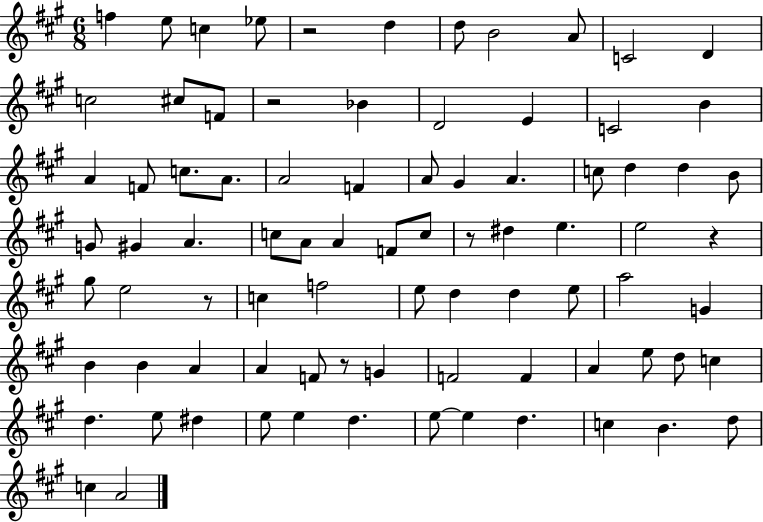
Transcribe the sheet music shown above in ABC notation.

X:1
T:
M:6/8
L:1/8
K:A
=f2 e =c2 _e | z4 d2 | d B4 A | =C4 D2 |
=c4 ^c =F | z4 _B2 | D4 E2 | =C4 B2 |
A2 =F =c3/2 A3/2 | A4 =F2 | A G2 A3 | =c d2 d2 B |
=G ^G2 A3 | =c A A2 =F =c | z ^d2 e3 | e4 z2 |
g e4 z | =c2 =f4 | e d2 d2 e | a4 =G2 |
B2 B2 A2 | A2 =F z =G2 | =F4 =F2 | A2 e d =c2 |
d3 e ^d2 | e e2 d3 | e- e2 d3 | =c2 B3 d |
=c2 A4 |]